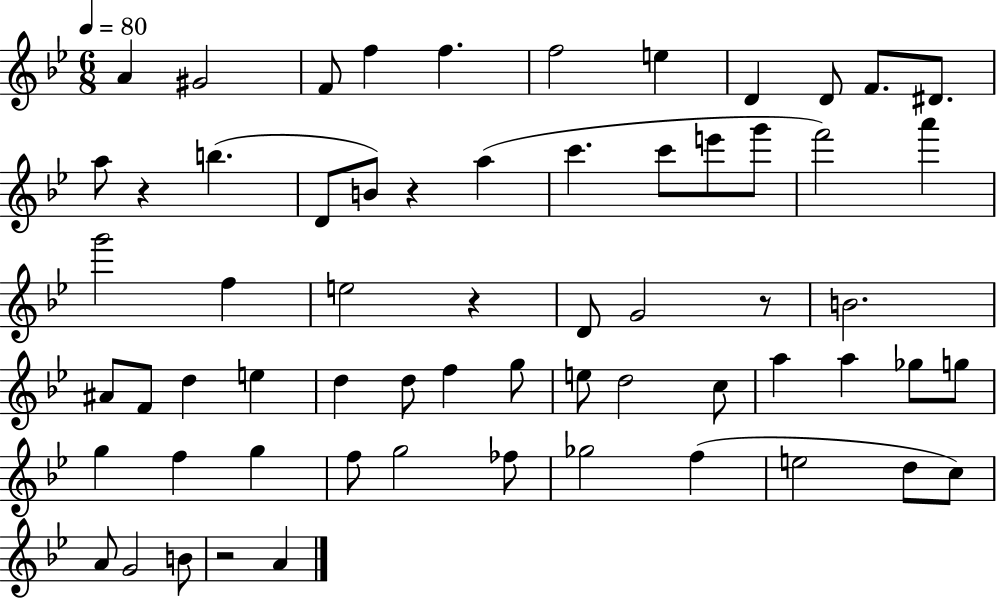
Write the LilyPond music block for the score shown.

{
  \clef treble
  \numericTimeSignature
  \time 6/8
  \key bes \major
  \tempo 4 = 80
  a'4 gis'2 | f'8 f''4 f''4. | f''2 e''4 | d'4 d'8 f'8. dis'8. | \break a''8 r4 b''4.( | d'8 b'8) r4 a''4( | c'''4. c'''8 e'''8 g'''8 | f'''2) a'''4 | \break g'''2 f''4 | e''2 r4 | d'8 g'2 r8 | b'2. | \break ais'8 f'8 d''4 e''4 | d''4 d''8 f''4 g''8 | e''8 d''2 c''8 | a''4 a''4 ges''8 g''8 | \break g''4 f''4 g''4 | f''8 g''2 fes''8 | ges''2 f''4( | e''2 d''8 c''8) | \break a'8 g'2 b'8 | r2 a'4 | \bar "|."
}